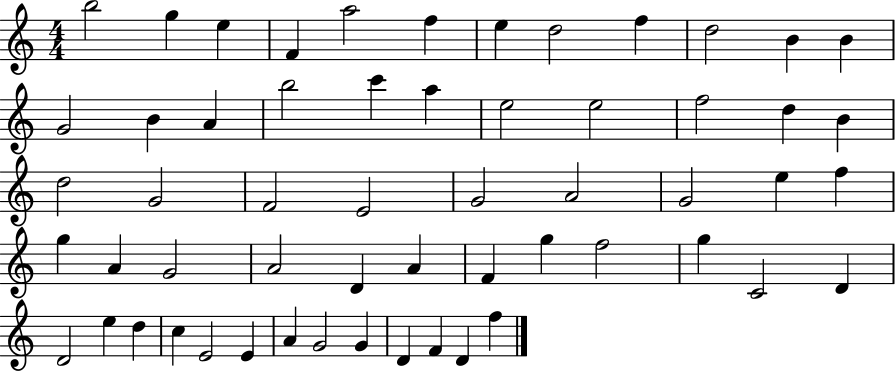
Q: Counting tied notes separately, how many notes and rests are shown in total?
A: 57